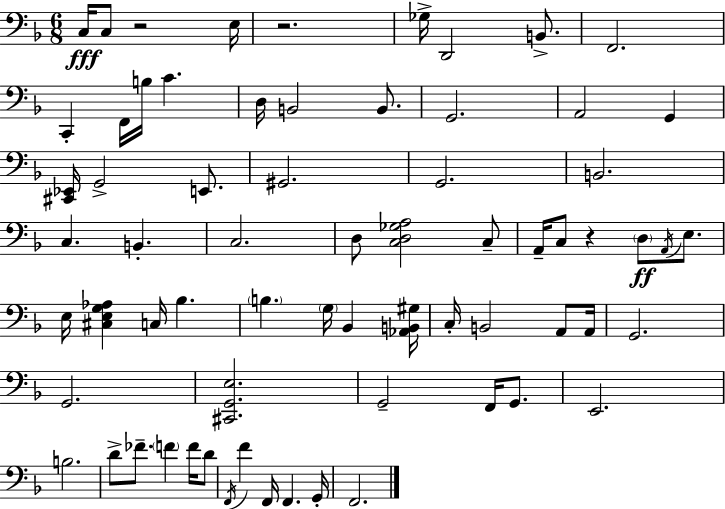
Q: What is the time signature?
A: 6/8